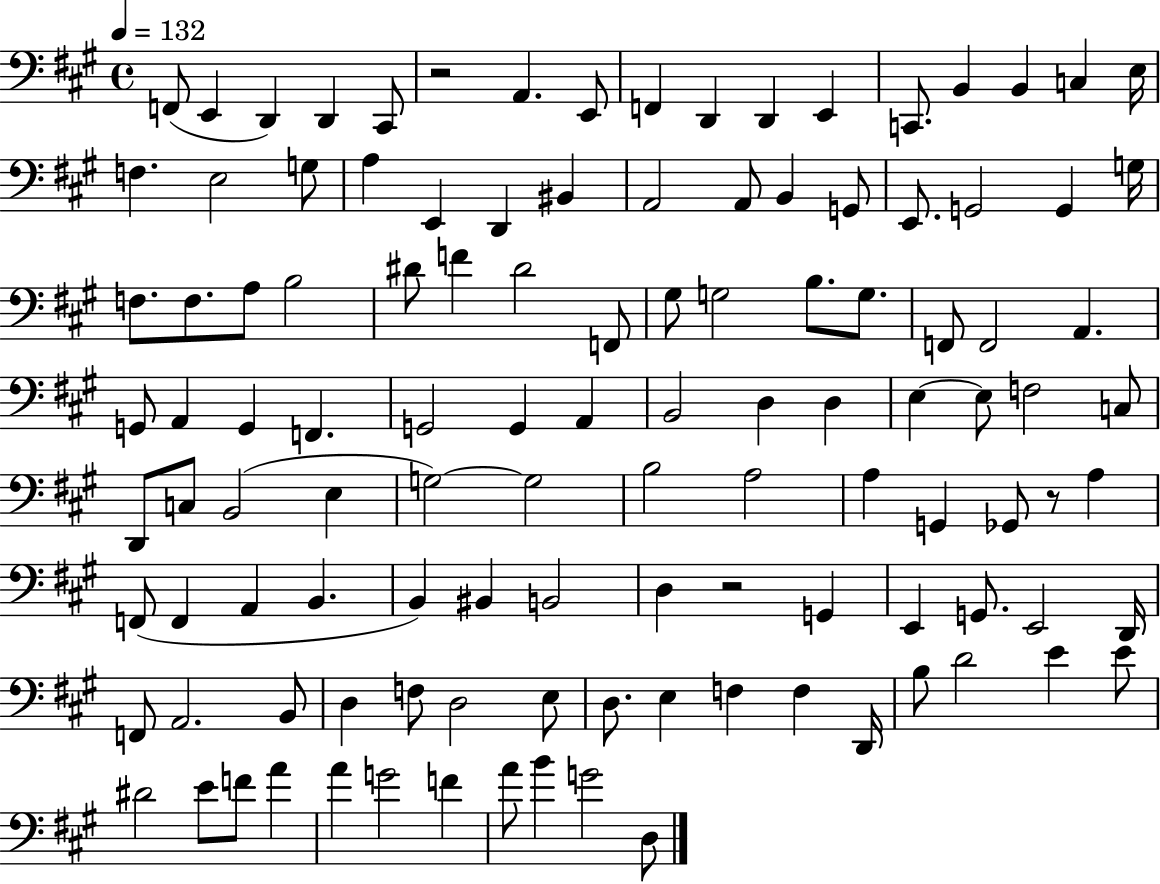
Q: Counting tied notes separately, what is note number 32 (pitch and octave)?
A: F3